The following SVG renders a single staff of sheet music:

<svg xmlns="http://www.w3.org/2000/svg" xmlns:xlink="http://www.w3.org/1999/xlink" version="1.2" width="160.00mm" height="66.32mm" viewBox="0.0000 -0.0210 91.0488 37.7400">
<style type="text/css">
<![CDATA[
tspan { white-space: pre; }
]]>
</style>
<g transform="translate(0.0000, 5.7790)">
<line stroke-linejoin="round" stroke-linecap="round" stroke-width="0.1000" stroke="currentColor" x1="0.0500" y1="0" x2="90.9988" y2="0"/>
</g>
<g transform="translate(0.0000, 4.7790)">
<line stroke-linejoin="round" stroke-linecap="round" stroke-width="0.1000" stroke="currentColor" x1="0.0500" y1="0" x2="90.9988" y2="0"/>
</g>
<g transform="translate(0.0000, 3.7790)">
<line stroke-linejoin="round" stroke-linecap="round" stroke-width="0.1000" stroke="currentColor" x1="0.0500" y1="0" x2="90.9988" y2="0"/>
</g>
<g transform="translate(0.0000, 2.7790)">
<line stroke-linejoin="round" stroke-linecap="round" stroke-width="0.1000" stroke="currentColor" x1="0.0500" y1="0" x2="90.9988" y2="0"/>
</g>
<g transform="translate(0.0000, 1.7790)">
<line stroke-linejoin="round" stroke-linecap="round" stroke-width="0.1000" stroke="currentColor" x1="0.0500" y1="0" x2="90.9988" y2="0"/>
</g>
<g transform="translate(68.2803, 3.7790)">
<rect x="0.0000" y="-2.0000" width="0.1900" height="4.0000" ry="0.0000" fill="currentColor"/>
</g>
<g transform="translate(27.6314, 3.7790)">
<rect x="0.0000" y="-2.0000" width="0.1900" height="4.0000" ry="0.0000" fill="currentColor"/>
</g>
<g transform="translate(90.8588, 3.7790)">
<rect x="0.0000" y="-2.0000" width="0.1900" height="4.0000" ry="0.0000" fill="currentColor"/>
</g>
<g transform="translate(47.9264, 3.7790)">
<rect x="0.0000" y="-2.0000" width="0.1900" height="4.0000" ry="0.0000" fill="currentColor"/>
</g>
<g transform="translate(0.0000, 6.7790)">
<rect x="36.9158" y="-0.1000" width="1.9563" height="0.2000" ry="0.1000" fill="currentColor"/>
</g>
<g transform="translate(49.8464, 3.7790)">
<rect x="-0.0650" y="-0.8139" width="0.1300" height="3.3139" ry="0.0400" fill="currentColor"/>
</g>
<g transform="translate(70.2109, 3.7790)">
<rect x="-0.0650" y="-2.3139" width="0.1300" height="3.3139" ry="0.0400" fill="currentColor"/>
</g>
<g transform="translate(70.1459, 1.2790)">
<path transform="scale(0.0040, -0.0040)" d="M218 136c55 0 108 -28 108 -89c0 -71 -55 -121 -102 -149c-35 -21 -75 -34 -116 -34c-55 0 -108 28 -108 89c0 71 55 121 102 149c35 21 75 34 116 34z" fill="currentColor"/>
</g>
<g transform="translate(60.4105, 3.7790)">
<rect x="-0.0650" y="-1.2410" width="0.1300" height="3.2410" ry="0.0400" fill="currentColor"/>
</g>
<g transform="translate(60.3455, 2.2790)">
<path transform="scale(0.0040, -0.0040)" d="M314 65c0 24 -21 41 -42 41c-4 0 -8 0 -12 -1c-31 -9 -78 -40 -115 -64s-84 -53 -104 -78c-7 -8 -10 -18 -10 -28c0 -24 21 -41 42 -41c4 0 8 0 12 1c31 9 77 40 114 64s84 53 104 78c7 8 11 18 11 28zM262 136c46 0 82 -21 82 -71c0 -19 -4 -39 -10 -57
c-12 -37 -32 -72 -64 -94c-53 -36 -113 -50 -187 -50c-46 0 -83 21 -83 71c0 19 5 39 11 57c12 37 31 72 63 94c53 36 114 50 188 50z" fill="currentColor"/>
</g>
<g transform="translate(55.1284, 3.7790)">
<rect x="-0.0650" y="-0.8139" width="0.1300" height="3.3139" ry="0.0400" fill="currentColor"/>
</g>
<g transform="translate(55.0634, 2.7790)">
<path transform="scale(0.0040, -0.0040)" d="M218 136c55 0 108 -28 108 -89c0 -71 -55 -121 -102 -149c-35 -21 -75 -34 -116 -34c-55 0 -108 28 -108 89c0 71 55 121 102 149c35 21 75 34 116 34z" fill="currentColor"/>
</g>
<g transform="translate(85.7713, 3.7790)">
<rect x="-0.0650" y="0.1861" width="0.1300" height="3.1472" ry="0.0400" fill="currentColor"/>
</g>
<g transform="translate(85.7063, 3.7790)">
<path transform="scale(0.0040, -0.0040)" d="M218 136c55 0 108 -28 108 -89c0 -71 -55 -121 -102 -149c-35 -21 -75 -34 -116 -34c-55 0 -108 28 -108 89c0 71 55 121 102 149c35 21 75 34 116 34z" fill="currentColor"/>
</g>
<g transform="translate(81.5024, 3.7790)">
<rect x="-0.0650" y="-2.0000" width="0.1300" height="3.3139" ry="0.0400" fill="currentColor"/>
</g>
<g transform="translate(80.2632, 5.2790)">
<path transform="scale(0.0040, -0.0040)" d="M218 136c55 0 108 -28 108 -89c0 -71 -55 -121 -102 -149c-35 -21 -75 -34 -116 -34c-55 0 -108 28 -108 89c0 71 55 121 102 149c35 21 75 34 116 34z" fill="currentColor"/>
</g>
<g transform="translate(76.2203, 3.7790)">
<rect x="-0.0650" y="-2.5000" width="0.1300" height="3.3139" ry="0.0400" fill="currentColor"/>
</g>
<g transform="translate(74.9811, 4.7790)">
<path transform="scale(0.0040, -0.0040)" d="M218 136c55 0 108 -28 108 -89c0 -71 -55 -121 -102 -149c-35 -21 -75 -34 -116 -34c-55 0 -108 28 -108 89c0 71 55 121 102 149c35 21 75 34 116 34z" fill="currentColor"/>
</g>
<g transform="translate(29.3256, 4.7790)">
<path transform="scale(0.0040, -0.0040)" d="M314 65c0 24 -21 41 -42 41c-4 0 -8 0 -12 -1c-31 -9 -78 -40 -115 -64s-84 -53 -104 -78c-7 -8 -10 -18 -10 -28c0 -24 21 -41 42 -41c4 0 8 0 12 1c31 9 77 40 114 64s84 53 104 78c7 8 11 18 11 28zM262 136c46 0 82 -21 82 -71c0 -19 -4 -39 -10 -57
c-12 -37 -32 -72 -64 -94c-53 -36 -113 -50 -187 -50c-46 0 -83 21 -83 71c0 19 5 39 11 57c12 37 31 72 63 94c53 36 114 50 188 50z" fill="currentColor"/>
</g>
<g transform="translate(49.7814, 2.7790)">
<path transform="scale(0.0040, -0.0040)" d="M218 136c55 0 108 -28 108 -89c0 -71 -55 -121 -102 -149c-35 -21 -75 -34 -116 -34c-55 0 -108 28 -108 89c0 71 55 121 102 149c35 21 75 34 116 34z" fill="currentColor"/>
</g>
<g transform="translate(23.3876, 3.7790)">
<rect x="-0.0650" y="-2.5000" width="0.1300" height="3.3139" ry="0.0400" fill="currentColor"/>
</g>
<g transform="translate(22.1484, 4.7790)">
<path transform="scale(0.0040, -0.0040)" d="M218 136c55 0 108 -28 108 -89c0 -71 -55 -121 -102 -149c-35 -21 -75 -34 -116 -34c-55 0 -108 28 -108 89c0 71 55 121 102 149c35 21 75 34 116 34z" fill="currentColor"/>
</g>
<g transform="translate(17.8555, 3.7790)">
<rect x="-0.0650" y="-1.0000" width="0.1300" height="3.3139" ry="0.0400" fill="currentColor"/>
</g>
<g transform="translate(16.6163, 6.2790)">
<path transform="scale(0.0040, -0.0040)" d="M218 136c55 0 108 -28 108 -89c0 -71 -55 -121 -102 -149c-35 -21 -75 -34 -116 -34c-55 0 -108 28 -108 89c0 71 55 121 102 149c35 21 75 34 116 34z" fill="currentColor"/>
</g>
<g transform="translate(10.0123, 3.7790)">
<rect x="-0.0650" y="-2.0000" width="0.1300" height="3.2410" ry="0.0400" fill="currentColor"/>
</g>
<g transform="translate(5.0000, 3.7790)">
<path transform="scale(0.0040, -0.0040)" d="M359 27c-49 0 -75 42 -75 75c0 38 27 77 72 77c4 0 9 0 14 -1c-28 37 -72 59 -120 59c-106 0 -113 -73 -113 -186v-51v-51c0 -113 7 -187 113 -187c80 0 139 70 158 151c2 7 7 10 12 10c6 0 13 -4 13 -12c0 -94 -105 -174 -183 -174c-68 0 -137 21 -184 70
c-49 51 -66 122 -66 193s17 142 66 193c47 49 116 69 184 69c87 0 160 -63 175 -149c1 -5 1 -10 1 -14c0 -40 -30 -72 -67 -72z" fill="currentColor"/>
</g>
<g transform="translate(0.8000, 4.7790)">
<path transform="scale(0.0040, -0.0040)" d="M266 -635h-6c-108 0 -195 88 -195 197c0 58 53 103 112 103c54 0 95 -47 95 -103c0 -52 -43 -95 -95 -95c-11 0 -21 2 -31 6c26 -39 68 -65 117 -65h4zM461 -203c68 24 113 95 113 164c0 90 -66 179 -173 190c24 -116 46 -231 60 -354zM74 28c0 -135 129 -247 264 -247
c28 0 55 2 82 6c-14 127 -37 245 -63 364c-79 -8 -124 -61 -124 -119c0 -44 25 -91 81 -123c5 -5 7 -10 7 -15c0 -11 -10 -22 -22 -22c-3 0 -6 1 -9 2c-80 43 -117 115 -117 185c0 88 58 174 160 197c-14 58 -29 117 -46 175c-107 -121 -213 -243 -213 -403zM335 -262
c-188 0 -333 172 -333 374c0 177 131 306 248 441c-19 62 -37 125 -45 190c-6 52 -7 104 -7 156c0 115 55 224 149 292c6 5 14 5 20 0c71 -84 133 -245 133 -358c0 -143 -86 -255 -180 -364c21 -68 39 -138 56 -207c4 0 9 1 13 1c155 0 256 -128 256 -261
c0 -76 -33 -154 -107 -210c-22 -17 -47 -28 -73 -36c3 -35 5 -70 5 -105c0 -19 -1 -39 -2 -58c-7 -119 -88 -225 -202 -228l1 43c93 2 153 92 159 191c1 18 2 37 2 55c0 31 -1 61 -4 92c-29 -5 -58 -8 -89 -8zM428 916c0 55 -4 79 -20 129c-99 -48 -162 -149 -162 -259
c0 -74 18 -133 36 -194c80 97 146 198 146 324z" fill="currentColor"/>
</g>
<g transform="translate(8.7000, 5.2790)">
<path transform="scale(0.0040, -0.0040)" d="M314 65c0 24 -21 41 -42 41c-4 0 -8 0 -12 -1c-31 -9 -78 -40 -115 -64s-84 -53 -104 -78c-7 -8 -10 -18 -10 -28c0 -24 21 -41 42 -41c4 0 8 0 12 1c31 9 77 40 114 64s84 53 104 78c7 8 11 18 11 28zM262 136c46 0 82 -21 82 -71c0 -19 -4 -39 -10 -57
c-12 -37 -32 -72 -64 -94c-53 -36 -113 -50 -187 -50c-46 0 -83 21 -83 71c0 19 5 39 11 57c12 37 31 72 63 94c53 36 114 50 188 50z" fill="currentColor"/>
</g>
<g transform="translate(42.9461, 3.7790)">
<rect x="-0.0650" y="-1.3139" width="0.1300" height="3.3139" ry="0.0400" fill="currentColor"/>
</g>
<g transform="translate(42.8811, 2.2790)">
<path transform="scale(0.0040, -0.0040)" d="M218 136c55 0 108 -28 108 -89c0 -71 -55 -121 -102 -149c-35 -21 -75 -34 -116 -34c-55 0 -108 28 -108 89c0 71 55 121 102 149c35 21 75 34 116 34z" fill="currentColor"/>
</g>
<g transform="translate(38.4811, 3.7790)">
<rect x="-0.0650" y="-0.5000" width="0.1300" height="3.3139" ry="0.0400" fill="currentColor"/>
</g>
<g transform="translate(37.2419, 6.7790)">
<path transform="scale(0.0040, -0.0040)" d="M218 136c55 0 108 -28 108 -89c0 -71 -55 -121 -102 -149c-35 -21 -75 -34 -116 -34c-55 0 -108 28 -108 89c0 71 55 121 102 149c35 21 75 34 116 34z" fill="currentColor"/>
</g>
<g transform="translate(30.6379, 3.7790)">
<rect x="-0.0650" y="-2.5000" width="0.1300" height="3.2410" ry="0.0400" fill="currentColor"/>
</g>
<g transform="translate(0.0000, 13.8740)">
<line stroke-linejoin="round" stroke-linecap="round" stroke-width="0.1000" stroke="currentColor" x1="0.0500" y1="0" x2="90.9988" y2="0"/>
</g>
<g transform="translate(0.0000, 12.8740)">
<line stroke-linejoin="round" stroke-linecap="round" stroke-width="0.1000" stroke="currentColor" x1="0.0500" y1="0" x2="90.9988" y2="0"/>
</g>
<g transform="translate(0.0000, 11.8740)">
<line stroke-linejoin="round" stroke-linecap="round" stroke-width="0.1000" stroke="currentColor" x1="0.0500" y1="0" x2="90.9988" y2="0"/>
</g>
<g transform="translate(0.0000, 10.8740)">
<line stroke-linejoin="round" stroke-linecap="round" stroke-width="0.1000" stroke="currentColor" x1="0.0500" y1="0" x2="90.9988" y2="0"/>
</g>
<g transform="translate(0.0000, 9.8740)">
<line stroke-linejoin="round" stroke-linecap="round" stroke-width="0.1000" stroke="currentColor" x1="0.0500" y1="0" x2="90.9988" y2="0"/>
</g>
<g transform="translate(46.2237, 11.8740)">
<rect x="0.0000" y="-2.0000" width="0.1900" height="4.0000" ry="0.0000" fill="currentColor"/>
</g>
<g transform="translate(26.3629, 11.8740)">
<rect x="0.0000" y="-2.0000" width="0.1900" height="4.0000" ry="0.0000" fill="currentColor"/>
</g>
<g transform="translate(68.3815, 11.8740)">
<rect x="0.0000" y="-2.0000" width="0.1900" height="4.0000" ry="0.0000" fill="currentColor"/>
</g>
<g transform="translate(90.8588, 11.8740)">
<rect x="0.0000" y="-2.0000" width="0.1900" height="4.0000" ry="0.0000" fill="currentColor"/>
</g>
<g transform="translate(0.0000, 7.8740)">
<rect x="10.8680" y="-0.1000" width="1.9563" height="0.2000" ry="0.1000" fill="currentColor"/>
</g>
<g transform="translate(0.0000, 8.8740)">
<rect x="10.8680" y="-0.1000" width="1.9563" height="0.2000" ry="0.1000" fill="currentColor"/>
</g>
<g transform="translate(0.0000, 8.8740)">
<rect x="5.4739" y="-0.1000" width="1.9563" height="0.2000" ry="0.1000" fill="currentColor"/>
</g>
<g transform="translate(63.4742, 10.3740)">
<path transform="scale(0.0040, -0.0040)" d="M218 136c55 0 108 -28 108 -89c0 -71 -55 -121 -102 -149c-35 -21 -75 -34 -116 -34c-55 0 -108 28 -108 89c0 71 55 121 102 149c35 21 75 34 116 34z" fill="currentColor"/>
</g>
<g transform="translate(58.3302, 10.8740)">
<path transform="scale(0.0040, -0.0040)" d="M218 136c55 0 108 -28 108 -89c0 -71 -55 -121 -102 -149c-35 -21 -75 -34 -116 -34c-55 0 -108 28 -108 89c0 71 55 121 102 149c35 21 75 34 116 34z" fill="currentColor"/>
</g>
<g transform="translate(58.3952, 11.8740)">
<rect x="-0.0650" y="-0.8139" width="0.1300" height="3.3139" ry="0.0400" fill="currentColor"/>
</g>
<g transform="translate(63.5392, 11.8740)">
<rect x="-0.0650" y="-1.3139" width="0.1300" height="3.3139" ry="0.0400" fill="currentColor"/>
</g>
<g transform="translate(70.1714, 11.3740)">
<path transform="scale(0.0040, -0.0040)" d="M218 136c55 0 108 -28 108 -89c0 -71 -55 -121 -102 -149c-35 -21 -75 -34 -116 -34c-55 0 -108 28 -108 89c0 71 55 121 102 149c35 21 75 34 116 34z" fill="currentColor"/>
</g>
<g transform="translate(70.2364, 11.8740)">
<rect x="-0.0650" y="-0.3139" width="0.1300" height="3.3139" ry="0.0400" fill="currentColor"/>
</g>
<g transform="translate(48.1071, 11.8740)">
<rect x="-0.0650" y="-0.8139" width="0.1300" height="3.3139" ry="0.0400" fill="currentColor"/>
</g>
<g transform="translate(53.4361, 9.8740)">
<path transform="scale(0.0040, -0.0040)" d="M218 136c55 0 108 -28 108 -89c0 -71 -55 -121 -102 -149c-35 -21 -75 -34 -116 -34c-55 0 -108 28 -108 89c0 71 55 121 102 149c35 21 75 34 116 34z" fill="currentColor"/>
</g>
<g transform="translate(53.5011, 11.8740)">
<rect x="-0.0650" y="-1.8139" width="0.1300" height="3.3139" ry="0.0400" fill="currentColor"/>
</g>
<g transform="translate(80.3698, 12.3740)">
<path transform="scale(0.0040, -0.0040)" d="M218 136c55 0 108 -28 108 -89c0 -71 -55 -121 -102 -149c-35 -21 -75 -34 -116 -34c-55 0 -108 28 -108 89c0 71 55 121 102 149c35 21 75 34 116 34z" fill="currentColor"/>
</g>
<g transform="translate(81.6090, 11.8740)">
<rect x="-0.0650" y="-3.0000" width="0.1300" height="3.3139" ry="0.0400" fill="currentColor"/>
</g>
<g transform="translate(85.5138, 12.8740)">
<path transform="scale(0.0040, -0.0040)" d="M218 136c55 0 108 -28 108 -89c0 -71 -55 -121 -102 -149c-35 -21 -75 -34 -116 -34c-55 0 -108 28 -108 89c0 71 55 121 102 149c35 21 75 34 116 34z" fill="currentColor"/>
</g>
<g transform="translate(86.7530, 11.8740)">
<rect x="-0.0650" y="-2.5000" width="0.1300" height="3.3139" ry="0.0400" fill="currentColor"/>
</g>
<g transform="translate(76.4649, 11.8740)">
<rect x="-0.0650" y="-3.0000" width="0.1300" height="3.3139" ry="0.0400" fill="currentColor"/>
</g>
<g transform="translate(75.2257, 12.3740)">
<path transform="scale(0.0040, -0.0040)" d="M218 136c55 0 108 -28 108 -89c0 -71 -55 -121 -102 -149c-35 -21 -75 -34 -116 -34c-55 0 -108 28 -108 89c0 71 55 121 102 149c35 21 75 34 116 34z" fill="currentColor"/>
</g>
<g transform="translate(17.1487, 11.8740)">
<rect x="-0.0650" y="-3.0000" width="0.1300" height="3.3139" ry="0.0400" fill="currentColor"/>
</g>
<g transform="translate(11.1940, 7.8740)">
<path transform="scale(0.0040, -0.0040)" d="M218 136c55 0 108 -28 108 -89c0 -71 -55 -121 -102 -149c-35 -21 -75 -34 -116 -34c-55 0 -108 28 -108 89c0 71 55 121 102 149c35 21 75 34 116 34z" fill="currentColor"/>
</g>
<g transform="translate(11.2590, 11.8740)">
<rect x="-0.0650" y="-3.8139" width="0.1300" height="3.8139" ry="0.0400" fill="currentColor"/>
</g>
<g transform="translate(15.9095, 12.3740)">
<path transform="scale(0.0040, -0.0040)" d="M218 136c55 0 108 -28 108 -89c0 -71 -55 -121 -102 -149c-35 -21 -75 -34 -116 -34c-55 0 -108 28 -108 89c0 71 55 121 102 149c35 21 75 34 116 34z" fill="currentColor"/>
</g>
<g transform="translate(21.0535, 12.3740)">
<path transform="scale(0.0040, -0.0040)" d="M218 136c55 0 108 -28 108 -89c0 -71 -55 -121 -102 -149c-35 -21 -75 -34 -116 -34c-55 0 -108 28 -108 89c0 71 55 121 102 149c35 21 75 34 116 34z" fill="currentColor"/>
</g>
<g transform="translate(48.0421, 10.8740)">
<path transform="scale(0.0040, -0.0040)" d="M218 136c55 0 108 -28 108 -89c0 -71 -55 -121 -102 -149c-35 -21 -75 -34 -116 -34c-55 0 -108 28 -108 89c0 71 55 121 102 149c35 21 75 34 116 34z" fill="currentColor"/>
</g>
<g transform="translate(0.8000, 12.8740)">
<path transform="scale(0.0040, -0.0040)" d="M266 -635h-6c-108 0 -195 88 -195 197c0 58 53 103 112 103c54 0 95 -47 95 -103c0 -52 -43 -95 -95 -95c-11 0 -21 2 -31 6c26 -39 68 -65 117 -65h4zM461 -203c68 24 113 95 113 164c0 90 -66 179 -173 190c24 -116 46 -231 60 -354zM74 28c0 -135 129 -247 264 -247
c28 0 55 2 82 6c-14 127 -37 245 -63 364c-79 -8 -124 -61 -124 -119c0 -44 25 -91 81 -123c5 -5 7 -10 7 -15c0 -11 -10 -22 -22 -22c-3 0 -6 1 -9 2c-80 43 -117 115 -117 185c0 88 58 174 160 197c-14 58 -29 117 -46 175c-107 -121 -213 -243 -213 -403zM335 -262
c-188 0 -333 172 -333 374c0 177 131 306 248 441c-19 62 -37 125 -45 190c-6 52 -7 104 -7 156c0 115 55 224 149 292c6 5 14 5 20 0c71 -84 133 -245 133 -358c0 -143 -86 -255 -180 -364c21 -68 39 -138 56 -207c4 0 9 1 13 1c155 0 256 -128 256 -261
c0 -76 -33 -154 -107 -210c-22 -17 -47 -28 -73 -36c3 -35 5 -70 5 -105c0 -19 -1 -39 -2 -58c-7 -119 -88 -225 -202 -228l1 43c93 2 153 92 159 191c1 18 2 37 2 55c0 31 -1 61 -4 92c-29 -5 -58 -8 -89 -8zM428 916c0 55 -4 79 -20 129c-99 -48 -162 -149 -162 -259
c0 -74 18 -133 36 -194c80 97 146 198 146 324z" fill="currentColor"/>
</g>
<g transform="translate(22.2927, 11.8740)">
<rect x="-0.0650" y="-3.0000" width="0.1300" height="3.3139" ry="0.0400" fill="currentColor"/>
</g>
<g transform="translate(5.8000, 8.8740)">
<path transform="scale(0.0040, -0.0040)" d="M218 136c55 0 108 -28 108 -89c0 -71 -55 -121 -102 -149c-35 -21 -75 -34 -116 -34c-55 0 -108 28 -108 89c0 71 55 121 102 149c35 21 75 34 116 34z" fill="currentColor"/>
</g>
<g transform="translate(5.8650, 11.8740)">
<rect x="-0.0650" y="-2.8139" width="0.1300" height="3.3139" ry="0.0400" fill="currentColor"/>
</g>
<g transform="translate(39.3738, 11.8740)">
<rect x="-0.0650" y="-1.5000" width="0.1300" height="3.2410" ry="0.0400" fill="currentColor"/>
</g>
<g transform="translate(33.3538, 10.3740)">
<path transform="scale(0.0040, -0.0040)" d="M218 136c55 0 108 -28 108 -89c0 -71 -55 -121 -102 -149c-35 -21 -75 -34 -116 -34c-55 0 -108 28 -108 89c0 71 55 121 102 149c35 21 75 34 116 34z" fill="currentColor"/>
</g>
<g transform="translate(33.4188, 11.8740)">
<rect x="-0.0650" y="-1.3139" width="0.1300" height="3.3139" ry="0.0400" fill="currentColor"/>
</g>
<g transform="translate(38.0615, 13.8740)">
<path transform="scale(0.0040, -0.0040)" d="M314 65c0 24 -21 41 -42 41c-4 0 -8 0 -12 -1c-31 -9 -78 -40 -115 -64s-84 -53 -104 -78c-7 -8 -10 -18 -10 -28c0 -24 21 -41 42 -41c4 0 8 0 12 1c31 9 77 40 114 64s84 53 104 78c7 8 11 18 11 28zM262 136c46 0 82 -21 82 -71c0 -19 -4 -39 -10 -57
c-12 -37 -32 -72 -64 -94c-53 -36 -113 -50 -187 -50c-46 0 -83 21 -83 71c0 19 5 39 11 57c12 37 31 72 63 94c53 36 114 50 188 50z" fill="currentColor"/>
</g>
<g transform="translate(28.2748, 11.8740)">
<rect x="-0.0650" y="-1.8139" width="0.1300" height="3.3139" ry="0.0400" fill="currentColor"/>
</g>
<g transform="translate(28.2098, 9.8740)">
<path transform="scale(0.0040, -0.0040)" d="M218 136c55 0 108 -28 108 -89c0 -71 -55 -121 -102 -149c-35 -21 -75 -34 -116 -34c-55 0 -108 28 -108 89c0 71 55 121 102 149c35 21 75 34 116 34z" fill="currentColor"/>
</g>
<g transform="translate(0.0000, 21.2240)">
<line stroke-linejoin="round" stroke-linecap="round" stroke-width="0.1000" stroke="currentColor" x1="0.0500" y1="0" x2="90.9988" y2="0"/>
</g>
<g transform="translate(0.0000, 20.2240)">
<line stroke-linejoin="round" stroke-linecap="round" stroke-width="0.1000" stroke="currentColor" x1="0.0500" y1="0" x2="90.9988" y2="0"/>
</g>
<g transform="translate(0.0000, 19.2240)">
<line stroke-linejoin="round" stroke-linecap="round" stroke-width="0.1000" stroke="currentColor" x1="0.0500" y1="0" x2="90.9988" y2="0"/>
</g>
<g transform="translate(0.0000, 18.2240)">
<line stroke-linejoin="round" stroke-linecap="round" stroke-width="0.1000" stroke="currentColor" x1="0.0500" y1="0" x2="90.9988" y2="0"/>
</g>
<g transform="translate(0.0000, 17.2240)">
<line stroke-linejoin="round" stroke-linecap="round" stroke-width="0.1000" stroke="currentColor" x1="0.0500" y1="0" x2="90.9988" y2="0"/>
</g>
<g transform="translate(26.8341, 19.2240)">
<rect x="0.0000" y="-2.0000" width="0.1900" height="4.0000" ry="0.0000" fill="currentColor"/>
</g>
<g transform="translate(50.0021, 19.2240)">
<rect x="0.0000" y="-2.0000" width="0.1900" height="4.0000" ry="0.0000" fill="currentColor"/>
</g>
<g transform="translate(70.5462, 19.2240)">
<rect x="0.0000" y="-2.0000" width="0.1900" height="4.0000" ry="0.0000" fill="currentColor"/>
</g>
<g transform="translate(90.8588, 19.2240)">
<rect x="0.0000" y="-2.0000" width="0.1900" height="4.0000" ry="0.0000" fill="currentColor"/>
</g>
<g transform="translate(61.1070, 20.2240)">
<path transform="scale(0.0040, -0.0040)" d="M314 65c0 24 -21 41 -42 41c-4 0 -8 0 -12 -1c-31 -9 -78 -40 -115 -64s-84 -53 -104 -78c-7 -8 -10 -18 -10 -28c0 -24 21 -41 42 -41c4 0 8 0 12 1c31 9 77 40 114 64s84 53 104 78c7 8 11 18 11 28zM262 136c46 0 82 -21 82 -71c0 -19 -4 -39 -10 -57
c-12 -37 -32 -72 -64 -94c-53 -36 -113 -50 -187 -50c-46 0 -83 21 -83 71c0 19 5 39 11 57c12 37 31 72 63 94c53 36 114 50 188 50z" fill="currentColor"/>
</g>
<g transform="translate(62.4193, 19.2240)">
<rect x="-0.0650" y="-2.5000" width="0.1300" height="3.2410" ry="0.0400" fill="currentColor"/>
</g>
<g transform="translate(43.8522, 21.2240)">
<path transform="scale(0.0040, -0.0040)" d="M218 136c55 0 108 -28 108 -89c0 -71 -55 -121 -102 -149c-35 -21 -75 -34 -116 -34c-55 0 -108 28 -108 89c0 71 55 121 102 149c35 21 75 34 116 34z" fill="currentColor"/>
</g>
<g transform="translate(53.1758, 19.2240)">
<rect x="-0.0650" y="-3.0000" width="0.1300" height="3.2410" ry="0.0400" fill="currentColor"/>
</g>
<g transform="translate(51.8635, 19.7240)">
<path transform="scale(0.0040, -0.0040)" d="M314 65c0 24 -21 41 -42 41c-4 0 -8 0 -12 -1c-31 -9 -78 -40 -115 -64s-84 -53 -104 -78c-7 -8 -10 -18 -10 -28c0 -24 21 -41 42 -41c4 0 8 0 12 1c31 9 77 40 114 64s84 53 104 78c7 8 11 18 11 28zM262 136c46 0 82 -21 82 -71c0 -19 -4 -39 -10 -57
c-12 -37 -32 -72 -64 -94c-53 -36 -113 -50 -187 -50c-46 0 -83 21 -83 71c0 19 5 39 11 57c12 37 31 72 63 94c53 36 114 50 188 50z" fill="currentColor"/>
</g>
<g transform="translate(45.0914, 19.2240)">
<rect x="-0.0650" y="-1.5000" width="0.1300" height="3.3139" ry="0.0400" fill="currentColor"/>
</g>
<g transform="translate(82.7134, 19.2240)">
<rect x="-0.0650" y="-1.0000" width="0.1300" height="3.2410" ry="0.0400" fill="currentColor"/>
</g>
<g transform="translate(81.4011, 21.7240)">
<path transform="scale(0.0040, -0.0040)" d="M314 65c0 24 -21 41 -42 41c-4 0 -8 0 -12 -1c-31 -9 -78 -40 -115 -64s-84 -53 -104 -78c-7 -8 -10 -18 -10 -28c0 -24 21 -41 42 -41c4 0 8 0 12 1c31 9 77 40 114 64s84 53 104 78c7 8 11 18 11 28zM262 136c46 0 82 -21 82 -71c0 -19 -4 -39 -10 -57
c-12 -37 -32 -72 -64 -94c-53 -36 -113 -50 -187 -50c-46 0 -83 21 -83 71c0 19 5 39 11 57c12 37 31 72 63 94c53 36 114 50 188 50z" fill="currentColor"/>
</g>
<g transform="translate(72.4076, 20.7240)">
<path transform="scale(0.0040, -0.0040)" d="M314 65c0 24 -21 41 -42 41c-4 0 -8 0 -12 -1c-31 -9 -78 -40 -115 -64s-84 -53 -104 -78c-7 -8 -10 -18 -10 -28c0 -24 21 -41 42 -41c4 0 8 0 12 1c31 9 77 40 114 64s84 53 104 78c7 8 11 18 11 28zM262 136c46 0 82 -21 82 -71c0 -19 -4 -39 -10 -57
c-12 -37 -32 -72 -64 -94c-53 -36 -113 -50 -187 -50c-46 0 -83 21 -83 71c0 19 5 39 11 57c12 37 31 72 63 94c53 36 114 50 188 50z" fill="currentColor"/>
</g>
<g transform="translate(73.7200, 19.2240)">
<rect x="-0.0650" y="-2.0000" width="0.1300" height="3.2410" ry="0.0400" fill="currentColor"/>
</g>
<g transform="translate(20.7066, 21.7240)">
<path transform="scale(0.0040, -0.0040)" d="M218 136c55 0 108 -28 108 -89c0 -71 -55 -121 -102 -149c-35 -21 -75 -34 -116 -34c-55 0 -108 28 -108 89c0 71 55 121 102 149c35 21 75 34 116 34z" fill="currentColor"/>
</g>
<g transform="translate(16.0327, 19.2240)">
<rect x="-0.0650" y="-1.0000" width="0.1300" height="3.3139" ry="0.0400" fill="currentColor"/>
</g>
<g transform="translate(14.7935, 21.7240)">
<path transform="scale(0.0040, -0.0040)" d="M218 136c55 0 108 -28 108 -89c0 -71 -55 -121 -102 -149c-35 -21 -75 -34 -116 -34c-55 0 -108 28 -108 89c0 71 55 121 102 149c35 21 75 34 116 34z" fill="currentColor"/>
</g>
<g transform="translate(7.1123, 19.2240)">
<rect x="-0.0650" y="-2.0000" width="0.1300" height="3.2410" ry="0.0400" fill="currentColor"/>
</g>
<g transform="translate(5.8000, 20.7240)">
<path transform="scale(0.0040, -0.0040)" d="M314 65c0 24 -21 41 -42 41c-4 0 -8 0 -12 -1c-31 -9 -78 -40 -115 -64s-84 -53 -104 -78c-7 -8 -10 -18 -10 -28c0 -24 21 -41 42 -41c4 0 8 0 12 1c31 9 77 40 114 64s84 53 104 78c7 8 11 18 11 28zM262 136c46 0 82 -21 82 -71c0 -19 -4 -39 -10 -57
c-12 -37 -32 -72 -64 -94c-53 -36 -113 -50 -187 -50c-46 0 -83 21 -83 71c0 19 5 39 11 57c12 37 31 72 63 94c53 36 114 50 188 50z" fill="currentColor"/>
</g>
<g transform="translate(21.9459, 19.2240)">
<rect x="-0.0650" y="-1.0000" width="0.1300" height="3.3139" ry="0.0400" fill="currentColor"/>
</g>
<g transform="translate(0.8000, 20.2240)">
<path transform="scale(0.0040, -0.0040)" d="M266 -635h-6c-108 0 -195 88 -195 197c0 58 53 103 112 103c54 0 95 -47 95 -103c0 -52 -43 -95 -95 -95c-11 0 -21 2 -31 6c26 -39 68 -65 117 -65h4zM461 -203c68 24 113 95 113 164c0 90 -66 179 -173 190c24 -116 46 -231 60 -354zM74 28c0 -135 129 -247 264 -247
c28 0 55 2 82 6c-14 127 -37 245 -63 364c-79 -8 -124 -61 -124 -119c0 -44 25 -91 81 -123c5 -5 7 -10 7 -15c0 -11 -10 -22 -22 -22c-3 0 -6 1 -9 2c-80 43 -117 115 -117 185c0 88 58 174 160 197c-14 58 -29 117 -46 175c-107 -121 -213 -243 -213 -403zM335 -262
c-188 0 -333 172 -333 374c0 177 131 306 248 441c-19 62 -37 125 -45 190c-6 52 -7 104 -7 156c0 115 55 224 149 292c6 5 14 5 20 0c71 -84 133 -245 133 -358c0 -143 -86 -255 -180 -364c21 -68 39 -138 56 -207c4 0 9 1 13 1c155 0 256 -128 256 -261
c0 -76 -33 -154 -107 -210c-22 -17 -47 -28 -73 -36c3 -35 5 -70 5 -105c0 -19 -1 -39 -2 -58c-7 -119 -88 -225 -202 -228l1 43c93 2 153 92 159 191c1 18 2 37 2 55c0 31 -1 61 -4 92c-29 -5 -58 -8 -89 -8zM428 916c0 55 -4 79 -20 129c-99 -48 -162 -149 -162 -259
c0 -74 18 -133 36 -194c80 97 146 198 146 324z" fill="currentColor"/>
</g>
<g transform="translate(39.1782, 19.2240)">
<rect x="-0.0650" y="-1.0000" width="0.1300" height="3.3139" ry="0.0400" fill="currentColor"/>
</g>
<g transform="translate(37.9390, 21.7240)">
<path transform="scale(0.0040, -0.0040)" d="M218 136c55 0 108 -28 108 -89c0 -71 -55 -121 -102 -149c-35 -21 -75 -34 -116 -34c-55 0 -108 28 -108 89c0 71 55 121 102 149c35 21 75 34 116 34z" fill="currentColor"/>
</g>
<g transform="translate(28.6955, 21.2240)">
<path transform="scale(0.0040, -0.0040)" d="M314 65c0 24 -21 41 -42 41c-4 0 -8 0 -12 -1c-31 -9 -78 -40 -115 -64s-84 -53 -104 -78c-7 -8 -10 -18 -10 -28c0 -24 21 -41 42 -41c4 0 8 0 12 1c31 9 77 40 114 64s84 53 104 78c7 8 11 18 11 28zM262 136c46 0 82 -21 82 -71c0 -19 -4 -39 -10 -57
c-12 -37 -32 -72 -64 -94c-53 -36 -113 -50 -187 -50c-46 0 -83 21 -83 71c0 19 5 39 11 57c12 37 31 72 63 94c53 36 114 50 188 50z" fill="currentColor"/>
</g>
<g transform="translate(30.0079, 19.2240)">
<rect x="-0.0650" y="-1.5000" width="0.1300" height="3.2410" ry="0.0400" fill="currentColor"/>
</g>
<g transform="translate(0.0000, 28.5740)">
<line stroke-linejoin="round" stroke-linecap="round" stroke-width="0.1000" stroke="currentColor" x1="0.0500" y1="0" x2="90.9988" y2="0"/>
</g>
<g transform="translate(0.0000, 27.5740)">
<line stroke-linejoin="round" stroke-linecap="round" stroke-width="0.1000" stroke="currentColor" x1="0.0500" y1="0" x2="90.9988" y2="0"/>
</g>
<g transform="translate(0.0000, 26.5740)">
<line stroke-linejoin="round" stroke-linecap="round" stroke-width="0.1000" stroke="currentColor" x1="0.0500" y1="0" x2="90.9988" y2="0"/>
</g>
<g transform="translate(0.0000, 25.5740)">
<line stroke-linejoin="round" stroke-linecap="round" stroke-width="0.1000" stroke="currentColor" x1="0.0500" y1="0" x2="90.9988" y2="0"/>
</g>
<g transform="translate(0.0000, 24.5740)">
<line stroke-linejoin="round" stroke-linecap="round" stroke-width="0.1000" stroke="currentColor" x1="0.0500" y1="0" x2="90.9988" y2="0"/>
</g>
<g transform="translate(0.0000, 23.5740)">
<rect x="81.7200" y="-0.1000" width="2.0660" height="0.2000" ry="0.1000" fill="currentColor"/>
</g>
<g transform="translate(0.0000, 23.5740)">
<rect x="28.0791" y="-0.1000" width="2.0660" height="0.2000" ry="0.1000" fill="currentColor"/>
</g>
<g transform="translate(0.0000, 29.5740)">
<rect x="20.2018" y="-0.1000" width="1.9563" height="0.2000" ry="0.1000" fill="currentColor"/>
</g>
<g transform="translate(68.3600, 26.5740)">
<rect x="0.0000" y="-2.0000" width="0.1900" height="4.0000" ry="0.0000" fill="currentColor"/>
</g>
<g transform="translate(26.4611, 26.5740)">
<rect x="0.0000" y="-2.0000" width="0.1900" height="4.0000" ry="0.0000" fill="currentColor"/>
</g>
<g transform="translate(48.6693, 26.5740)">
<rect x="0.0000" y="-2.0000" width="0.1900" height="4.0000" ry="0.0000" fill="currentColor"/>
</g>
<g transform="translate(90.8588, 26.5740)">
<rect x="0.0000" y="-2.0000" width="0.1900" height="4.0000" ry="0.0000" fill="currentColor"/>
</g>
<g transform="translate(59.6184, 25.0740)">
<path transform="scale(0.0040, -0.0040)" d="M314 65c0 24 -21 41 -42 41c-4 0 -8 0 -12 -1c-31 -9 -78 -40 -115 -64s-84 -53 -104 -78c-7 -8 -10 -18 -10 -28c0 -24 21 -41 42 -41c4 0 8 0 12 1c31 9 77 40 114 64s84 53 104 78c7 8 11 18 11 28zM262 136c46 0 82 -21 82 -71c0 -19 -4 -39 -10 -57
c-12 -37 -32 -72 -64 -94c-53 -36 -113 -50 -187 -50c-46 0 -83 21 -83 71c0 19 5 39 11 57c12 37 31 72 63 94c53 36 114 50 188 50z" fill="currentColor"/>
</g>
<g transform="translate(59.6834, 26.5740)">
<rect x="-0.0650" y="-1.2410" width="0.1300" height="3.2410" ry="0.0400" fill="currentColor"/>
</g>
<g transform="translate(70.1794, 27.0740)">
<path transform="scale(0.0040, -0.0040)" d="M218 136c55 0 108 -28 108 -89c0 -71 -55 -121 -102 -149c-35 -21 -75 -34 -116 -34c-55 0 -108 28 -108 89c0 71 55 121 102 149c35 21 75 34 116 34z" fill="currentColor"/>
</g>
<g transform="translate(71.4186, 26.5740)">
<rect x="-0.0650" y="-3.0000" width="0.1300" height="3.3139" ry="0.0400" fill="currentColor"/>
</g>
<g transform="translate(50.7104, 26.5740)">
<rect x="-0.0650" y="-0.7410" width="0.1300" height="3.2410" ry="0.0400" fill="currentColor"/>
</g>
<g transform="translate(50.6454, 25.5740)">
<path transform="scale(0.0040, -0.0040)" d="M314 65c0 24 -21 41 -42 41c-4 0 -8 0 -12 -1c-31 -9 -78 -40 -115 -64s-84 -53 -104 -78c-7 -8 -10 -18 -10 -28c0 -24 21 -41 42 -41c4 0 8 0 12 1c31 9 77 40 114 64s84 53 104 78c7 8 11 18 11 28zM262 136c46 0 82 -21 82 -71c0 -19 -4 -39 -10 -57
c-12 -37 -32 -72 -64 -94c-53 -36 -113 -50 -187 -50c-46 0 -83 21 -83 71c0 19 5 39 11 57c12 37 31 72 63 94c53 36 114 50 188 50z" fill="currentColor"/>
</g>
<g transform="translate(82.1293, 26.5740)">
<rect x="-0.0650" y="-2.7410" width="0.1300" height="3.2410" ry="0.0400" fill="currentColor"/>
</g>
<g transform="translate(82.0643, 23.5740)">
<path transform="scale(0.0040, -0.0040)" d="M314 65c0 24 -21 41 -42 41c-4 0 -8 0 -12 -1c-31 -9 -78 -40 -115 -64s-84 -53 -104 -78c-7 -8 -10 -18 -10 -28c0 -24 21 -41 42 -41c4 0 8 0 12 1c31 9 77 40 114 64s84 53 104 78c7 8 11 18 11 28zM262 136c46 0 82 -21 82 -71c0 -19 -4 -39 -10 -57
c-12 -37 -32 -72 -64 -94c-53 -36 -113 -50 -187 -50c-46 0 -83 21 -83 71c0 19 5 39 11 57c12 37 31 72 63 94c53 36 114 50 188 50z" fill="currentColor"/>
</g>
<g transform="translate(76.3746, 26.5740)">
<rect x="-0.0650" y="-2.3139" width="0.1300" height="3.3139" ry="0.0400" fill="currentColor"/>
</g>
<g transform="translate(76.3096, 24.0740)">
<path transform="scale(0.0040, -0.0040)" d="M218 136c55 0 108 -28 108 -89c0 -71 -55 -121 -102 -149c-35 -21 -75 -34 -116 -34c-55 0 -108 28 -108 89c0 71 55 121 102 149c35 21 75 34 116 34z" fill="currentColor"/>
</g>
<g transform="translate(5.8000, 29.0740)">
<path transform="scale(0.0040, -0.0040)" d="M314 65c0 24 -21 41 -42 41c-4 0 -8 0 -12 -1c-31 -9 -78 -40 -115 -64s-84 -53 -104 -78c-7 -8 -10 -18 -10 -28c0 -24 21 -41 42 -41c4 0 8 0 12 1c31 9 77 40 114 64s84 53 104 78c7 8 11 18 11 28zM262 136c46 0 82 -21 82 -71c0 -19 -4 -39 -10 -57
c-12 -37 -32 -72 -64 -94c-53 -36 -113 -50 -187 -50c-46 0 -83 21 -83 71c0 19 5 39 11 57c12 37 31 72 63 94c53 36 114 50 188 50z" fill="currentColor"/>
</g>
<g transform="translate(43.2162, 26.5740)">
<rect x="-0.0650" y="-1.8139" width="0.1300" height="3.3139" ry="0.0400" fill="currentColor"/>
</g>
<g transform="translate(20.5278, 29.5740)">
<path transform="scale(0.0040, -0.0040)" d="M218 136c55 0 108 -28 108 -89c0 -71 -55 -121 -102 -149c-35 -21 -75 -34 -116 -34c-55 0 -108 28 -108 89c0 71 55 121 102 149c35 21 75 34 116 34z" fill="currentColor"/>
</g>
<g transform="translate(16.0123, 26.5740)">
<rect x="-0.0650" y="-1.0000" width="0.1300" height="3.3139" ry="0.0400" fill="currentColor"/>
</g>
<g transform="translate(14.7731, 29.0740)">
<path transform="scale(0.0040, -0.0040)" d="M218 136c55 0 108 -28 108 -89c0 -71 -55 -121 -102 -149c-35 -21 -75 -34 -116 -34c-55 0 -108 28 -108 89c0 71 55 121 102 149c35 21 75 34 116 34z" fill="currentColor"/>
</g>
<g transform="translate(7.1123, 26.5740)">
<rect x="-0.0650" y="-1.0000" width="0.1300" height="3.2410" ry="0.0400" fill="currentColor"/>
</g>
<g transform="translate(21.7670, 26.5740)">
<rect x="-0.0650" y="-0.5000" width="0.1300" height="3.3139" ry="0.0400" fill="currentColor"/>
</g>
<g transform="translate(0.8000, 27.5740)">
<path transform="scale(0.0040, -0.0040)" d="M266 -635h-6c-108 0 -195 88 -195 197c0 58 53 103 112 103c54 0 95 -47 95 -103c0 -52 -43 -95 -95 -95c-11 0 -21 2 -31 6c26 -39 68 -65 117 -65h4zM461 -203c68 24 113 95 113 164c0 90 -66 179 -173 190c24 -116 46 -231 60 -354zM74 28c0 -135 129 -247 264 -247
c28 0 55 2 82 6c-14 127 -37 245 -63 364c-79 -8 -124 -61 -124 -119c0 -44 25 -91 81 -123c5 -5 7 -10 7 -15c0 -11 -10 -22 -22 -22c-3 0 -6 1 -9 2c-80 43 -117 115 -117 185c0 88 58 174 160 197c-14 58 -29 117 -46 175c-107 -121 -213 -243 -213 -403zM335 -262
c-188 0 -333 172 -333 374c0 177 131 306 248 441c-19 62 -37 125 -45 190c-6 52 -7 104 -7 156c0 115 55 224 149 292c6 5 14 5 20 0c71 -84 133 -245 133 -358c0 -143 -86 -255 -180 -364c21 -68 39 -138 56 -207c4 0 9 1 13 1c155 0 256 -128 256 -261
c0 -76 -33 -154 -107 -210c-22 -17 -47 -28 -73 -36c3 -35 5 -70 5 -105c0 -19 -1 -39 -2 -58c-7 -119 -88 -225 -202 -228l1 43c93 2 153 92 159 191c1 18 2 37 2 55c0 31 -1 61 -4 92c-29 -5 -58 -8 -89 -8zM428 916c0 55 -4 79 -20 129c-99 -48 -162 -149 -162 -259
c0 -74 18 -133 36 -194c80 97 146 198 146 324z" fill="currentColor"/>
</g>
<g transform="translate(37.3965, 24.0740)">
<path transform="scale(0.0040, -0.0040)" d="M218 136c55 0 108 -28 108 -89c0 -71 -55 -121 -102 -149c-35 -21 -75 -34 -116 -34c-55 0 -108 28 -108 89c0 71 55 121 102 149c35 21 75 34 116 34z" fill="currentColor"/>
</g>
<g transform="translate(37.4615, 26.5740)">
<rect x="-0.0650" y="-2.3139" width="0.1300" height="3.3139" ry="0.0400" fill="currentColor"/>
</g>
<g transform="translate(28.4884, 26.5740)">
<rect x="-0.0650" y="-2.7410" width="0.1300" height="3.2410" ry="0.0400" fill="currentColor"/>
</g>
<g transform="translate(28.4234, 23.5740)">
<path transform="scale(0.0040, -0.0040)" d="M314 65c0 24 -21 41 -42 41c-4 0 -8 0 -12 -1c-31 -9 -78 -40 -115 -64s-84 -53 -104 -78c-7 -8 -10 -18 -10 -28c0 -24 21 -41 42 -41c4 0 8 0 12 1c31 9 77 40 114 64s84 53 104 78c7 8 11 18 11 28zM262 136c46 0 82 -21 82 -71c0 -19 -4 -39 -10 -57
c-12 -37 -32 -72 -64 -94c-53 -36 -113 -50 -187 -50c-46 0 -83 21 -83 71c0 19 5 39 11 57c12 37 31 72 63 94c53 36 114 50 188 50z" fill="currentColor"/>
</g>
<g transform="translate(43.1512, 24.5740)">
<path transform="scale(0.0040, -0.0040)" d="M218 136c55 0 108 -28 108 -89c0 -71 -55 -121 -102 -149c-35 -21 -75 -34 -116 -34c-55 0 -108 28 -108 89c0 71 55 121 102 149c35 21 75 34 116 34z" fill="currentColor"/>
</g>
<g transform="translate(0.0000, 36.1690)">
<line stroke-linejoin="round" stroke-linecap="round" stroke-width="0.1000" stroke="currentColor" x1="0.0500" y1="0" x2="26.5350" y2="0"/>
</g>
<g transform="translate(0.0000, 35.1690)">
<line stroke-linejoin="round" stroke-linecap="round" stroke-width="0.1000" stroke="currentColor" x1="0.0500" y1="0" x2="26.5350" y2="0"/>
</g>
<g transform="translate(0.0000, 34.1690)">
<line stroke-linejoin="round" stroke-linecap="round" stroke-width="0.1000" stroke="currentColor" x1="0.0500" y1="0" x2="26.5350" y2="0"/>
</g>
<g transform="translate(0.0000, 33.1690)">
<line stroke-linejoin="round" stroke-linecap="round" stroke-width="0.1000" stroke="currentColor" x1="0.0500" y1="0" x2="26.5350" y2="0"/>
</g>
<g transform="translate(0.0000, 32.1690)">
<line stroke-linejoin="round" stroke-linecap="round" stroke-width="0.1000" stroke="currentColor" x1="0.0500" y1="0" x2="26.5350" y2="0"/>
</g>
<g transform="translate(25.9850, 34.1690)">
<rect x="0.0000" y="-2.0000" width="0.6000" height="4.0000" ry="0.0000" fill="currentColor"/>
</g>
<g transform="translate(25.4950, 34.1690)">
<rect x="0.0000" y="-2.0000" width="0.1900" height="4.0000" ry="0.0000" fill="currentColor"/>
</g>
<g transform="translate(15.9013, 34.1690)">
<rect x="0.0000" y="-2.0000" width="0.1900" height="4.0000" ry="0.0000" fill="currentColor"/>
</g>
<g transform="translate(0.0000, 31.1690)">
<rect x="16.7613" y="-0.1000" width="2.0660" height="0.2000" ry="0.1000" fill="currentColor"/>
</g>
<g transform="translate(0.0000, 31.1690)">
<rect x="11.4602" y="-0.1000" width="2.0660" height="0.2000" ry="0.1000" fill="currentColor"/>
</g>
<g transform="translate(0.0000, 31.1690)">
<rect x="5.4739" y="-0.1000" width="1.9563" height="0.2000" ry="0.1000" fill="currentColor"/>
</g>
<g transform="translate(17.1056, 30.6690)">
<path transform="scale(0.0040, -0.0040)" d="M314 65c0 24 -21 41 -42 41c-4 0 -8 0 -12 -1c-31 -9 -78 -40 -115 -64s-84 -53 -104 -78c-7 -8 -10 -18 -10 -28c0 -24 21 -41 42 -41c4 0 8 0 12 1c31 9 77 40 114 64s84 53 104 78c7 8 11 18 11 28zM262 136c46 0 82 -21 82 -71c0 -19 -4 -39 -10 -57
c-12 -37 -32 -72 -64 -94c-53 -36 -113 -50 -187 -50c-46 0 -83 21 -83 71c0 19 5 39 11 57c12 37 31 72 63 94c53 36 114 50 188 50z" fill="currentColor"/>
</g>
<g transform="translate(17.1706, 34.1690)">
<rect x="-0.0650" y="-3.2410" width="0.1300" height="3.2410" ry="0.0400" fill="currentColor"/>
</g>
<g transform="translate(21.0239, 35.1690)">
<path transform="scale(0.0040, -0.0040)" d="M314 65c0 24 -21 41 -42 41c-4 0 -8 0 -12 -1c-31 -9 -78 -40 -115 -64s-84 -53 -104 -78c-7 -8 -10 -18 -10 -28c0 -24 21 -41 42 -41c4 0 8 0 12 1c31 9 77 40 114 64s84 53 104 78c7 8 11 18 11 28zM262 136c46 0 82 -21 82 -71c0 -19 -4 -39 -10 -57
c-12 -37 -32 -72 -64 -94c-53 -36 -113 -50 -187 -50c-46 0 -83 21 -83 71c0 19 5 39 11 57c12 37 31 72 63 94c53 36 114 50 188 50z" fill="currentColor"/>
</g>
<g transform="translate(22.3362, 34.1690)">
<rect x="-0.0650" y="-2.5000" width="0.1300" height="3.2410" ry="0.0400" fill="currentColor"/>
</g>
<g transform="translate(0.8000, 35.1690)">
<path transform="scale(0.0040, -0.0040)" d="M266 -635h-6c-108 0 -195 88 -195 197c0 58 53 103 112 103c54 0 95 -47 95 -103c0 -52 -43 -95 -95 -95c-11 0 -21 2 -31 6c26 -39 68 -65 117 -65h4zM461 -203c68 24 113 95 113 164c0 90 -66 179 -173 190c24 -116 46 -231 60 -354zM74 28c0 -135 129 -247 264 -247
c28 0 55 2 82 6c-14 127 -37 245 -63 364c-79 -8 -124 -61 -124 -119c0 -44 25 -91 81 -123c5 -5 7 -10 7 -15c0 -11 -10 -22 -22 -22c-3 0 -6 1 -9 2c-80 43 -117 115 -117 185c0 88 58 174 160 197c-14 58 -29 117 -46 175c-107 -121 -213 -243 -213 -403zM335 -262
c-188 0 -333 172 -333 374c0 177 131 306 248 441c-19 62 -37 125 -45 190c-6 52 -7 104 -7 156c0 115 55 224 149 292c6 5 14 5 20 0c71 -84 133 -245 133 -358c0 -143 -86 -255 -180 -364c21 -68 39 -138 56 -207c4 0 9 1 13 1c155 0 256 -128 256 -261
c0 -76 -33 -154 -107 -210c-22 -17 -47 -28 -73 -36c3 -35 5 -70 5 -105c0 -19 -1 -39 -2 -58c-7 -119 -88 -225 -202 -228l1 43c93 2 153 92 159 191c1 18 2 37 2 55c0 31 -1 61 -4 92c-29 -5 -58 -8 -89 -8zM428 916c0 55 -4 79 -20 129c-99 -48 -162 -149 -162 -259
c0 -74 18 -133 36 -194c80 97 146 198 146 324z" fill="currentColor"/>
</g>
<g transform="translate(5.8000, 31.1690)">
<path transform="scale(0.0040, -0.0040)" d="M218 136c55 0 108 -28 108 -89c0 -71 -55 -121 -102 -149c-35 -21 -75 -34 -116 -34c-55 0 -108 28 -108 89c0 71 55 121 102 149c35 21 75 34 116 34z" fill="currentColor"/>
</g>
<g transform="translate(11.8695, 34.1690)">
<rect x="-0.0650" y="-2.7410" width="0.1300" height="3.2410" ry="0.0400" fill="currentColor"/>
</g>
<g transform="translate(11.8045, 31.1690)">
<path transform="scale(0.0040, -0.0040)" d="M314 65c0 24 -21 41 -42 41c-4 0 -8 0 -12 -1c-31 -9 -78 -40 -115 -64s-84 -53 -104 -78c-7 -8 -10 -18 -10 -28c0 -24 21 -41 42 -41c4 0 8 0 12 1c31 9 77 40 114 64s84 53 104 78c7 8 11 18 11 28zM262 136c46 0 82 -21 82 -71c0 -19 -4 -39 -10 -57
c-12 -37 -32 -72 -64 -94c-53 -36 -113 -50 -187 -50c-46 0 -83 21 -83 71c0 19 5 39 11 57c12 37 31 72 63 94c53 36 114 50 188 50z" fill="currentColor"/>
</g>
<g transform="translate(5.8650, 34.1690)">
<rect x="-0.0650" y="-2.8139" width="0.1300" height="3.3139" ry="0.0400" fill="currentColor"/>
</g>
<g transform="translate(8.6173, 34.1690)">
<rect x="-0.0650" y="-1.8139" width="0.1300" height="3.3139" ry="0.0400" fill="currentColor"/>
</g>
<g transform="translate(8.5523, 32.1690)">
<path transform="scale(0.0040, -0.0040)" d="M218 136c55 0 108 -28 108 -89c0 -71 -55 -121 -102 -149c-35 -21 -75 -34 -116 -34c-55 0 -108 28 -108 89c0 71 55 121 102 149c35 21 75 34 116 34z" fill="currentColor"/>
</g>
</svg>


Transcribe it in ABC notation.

X:1
T:
M:C
L:1/8
K:C
F4 D2 G2 | G4 C2 e2 | d2 d2 e4 | g2 G2 F2 B2 |
a2 c'2 A2 A2 | f2 e2 E4 | d2 f2 d2 e2 | c2 A2 A2 G2 |
F4 D2 D2 | E4 D2 E2 | A4 G4 | F4 D4 |
D4 D2 C2 | a4 g2 f2 | d4 e4 | A2 g2 a4 |
a2 f2 a4 | b4 G4 |]